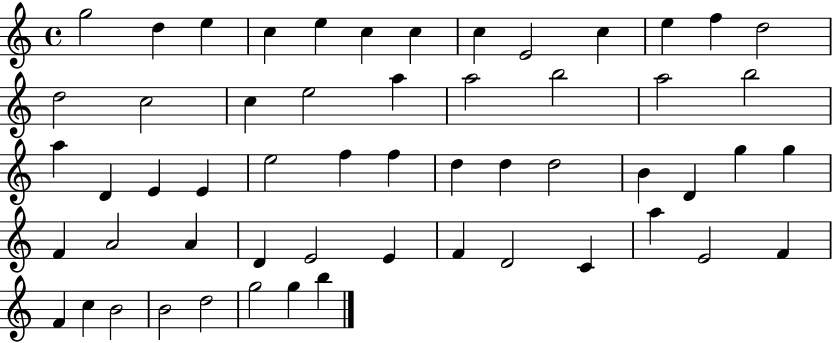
{
  \clef treble
  \time 4/4
  \defaultTimeSignature
  \key c \major
  g''2 d''4 e''4 | c''4 e''4 c''4 c''4 | c''4 e'2 c''4 | e''4 f''4 d''2 | \break d''2 c''2 | c''4 e''2 a''4 | a''2 b''2 | a''2 b''2 | \break a''4 d'4 e'4 e'4 | e''2 f''4 f''4 | d''4 d''4 d''2 | b'4 d'4 g''4 g''4 | \break f'4 a'2 a'4 | d'4 e'2 e'4 | f'4 d'2 c'4 | a''4 e'2 f'4 | \break f'4 c''4 b'2 | b'2 d''2 | g''2 g''4 b''4 | \bar "|."
}